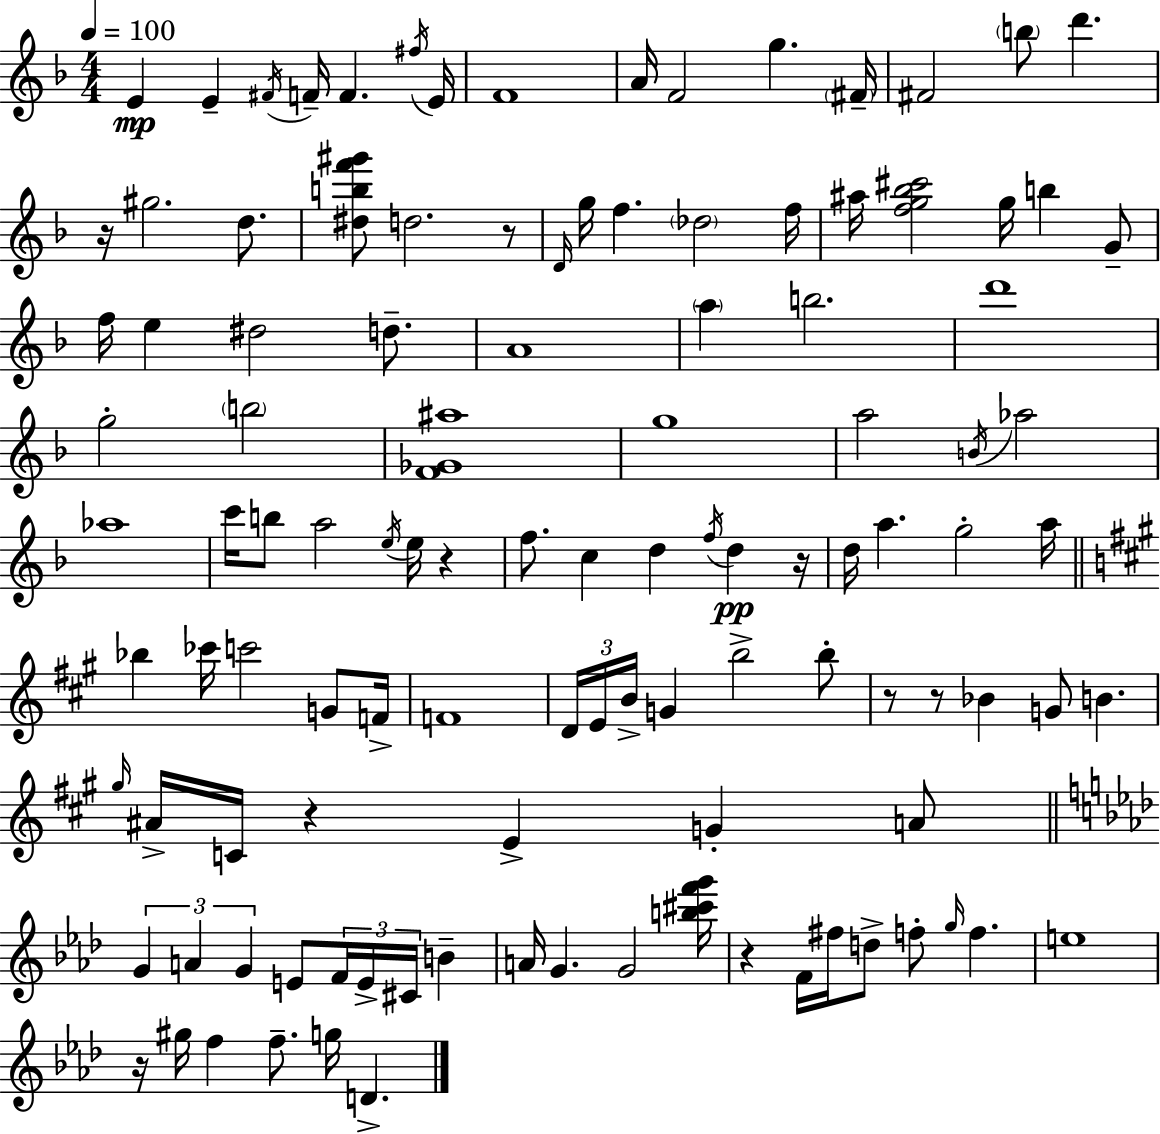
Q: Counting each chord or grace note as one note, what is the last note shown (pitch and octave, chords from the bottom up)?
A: D4